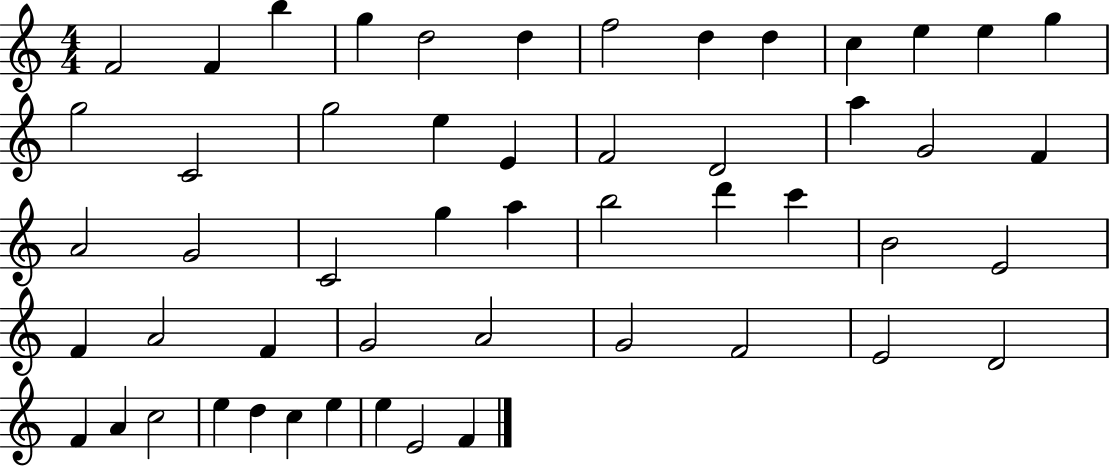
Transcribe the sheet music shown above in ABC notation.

X:1
T:
M:4/4
L:1/8
K:C
F4 F2 b2 | g2 d4 d2 | f4 d2 d2 | c2 e2 e2 g2 |
g4 C4 | g4 e2 E2 | F4 D4 | a2 G4 F2 |
A4 G4 | C4 g2 a2 | b4 d'2 c'2 | B4 E4 |
F2 A4 F2 | G4 A4 | G4 F4 | E4 D4 |
F2 A2 c4 | e2 d2 c2 e2 | e2 E4 F2 |]